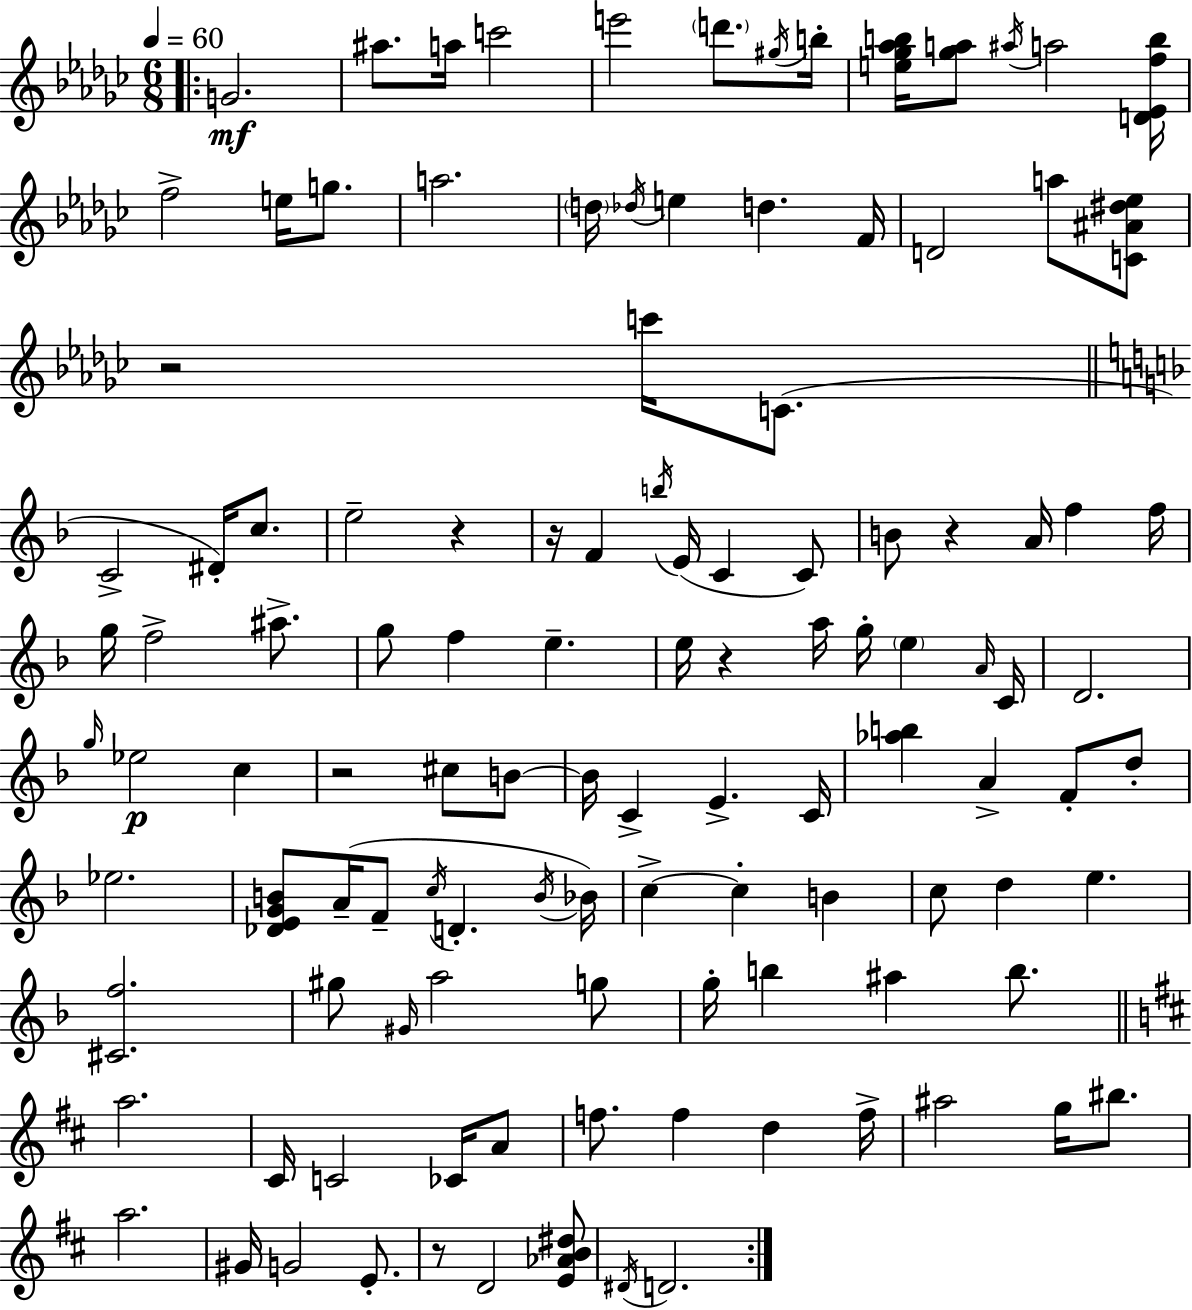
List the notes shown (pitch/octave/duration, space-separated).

G4/h. A#5/e. A5/s C6/h E6/h D6/e. {G#5/s} B5/s [E5,Gb5,Ab5,B5]/s [Gb5,A5]/e {A#5/s} A5/h [D4,Eb4,F5,B5]/s F5/h E5/s G5/e. A5/h. D5/s {Db5/s} E5/q D5/q. F4/s D4/h A5/e [C4,A#4,D#5,Eb5]/e R/h C6/s C4/e. C4/h D#4/s C5/e. E5/h R/q R/s F4/q {B5/s} E4/s C4/q C4/e B4/e R/q A4/s F5/q F5/s G5/s F5/h A#5/e. G5/e F5/q E5/q. E5/s R/q A5/s G5/s E5/q {A4/s} C4/s D4/h. {G5/s} Eb5/h C5/q R/h C#5/e B4/e B4/s C4/q E4/q. C4/s [Ab5,B5]/q A4/q F4/e D5/e Eb5/h. [Db4,E4,G4,B4]/e A4/s F4/e {C5/s} D4/q. {B4/s} Bb4/s C5/q C5/q B4/q C5/e D5/q E5/q. [C#4,F5]/h. G#5/e {G#4/s} A5/h G5/e G5/s B5/q A#5/q B5/e. A5/h. C#4/s C4/h Cb4/s A4/e F5/e. F5/q D5/q F5/s A#5/h G5/s B#5/e. A5/h. G#4/s G4/h E4/e. R/e D4/h [E4,Ab4,B4,D#5]/e {D#4/s} D4/h.